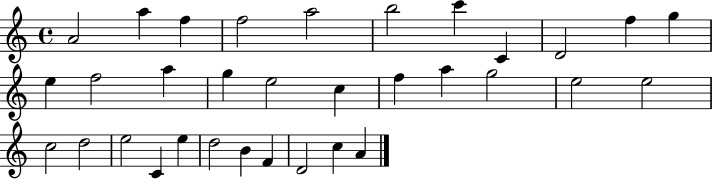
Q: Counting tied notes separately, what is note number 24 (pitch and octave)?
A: D5